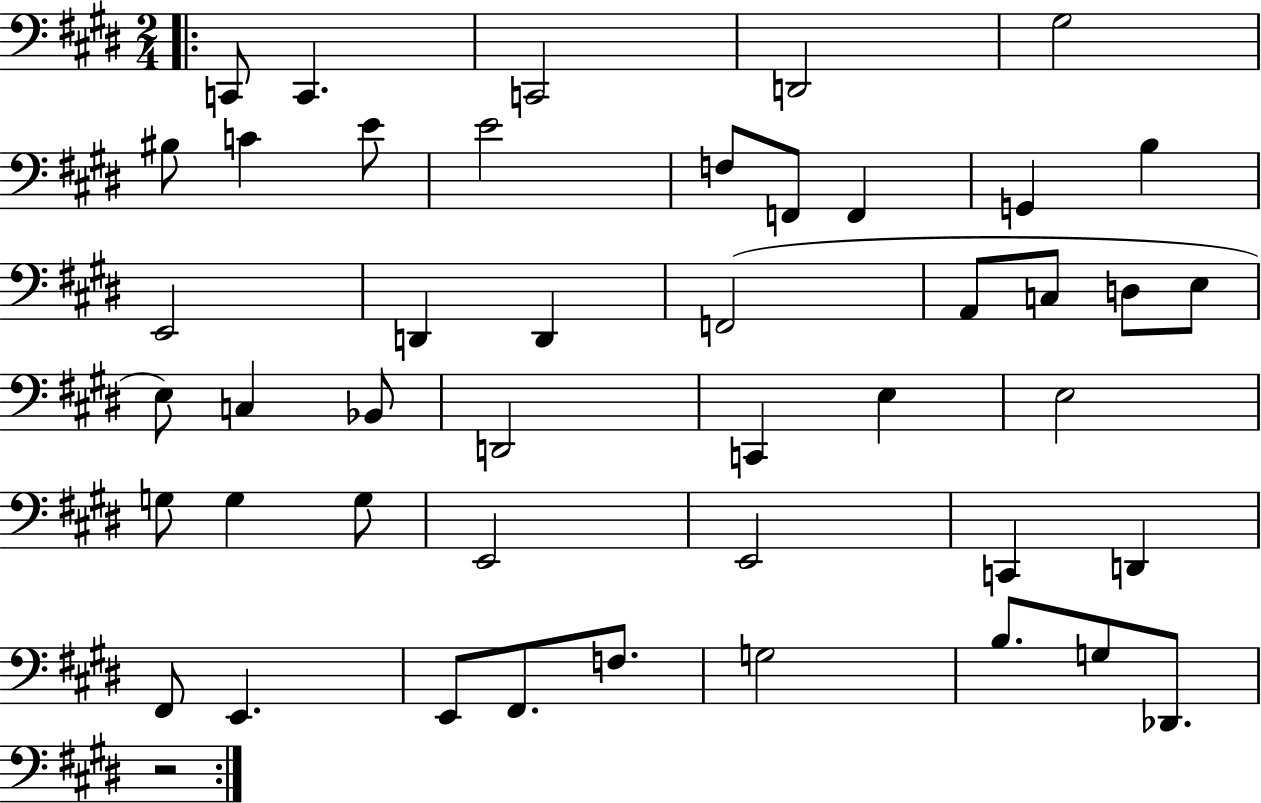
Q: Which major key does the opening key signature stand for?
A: E major